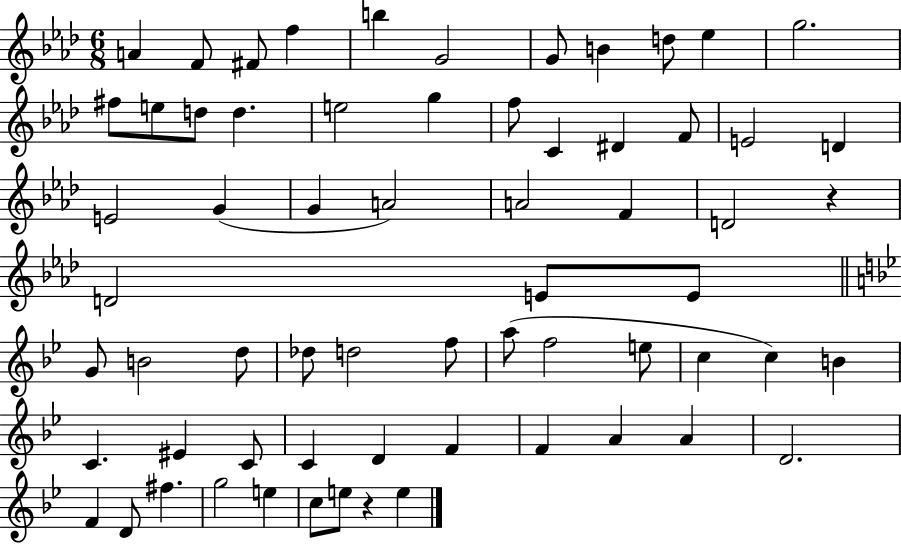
X:1
T:
M:6/8
L:1/8
K:Ab
=A2 F ^F =f2 | =b2 G4 | G =B2 =d e2 | g6 |
^f =e =d =d3 | =e4 g2 | f C2 ^D2 F | =E4 =D2 |
=E4 (G2 | G2 =A4) | =A4 F2 | =D4 z2 |
=D4 =E =E ||
K:Bb
G =B4 d | _d =d4 f | (a f4 =e | c2 c2) =B2 |
C3 ^E2 C | C2 D2 F2 | F2 A2 A2 | D6 |
F2 D ^f3 | g4 =e2 | c =e z2 =e2 |]